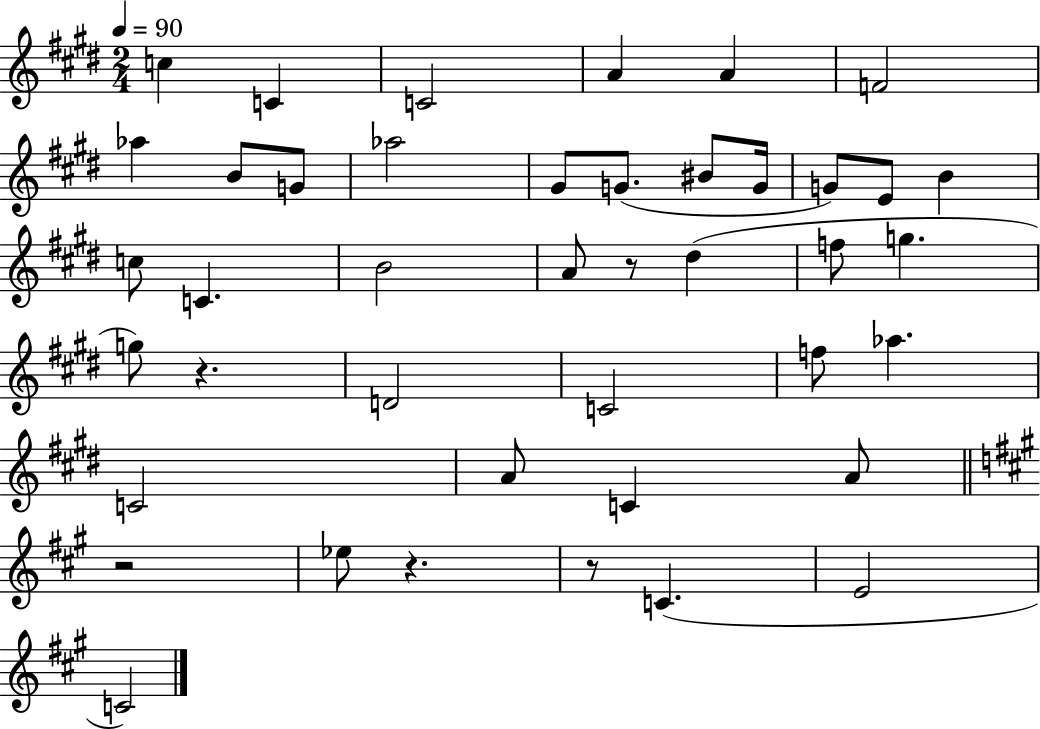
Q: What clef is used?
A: treble